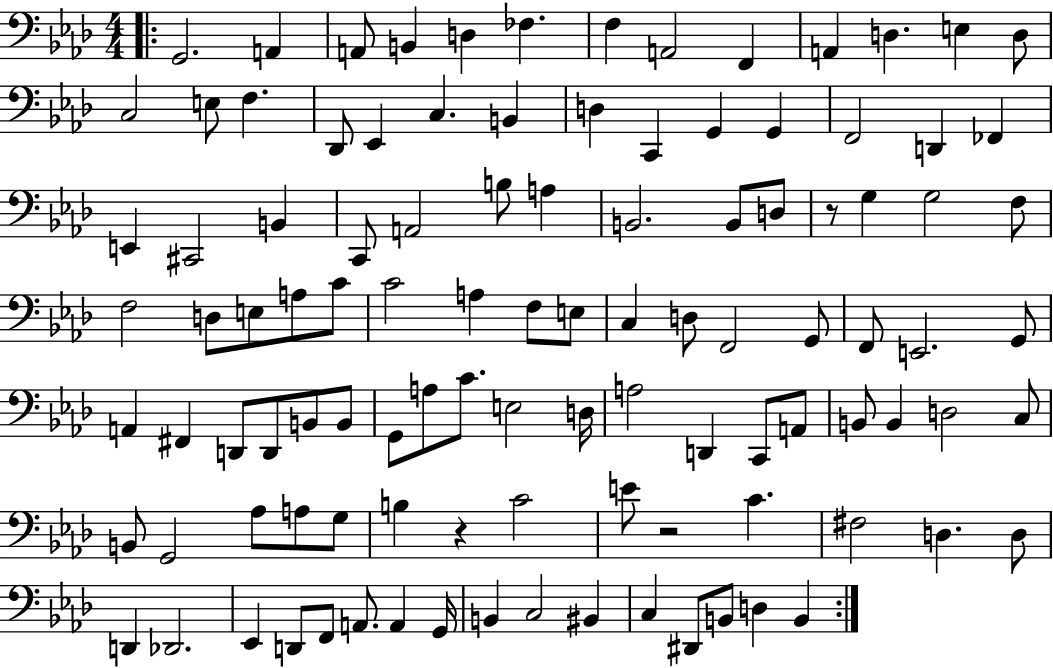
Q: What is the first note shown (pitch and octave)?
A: G2